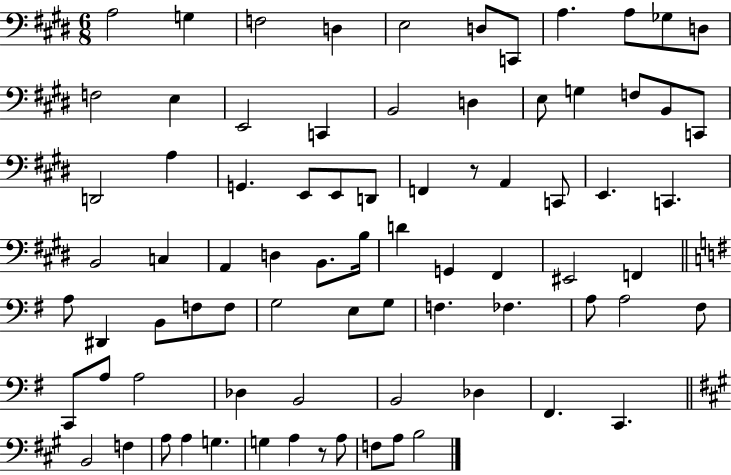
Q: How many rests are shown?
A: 2